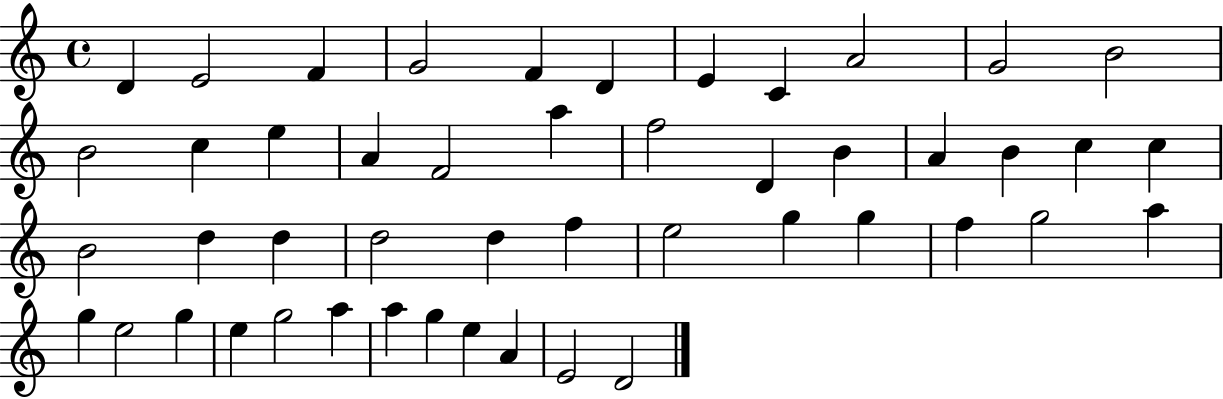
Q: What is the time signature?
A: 4/4